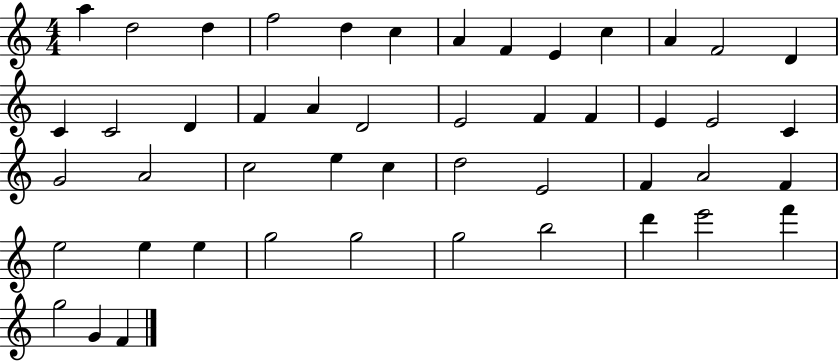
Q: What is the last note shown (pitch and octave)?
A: F4